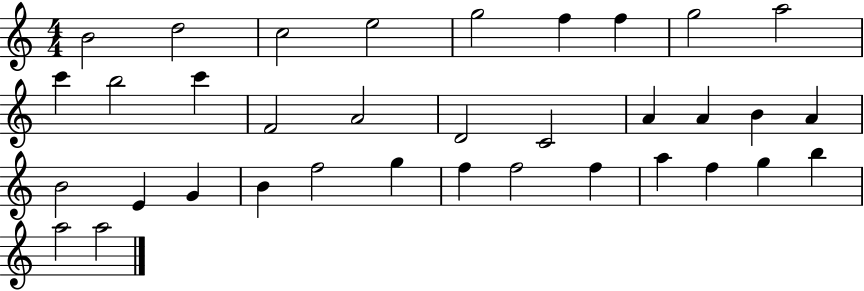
B4/h D5/h C5/h E5/h G5/h F5/q F5/q G5/h A5/h C6/q B5/h C6/q F4/h A4/h D4/h C4/h A4/q A4/q B4/q A4/q B4/h E4/q G4/q B4/q F5/h G5/q F5/q F5/h F5/q A5/q F5/q G5/q B5/q A5/h A5/h